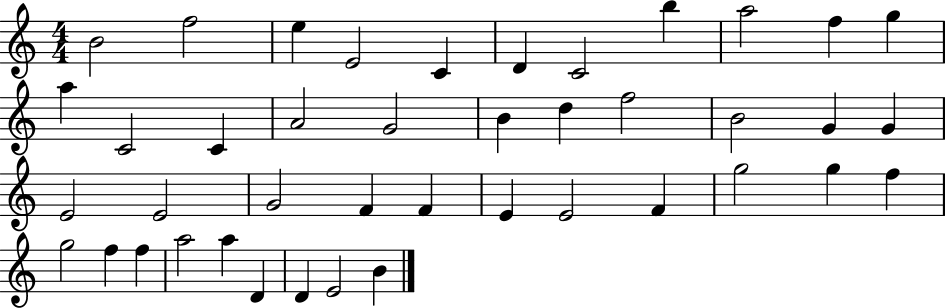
{
  \clef treble
  \numericTimeSignature
  \time 4/4
  \key c \major
  b'2 f''2 | e''4 e'2 c'4 | d'4 c'2 b''4 | a''2 f''4 g''4 | \break a''4 c'2 c'4 | a'2 g'2 | b'4 d''4 f''2 | b'2 g'4 g'4 | \break e'2 e'2 | g'2 f'4 f'4 | e'4 e'2 f'4 | g''2 g''4 f''4 | \break g''2 f''4 f''4 | a''2 a''4 d'4 | d'4 e'2 b'4 | \bar "|."
}